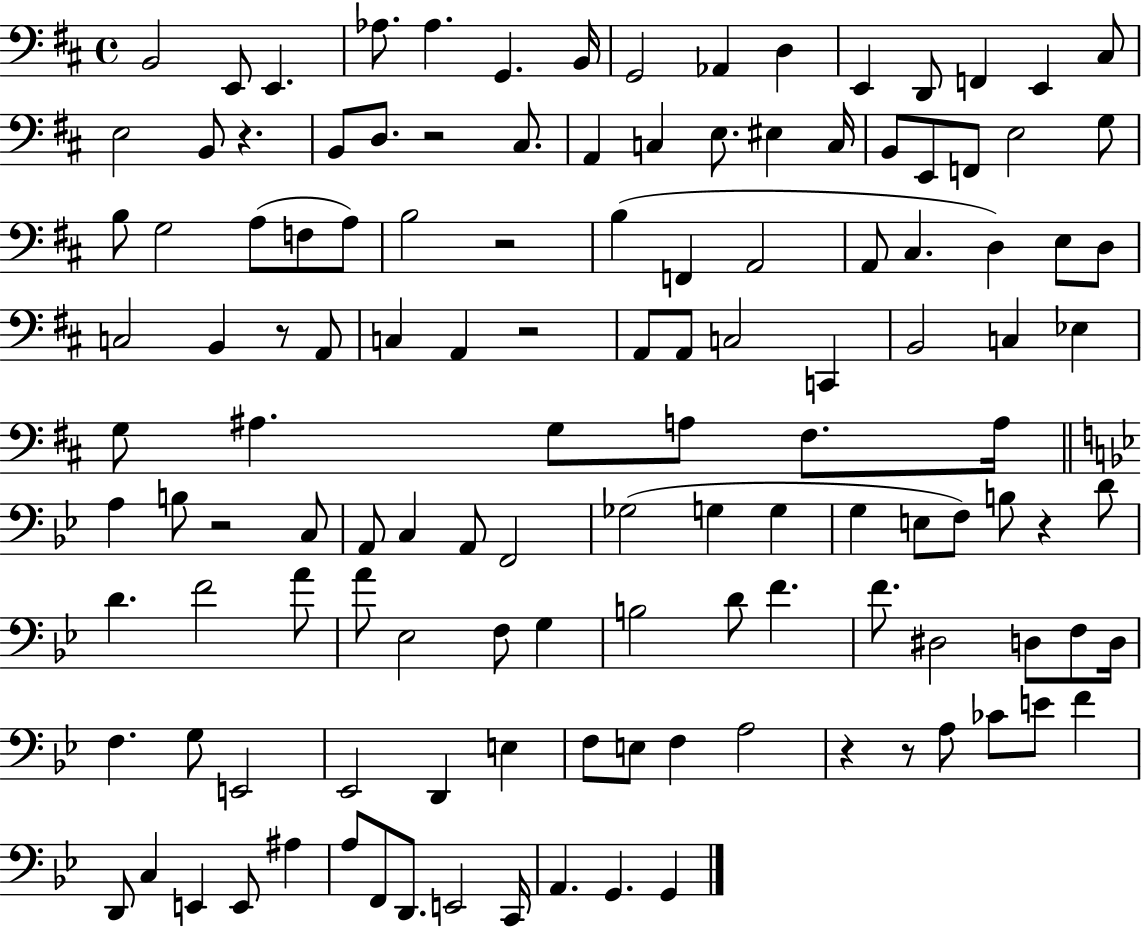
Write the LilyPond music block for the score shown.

{
  \clef bass
  \time 4/4
  \defaultTimeSignature
  \key d \major
  b,2 e,8 e,4. | aes8. aes4. g,4. b,16 | g,2 aes,4 d4 | e,4 d,8 f,4 e,4 cis8 | \break e2 b,8 r4. | b,8 d8. r2 cis8. | a,4 c4 e8. eis4 c16 | b,8 e,8 f,8 e2 g8 | \break b8 g2 a8( f8 a8) | b2 r2 | b4( f,4 a,2 | a,8 cis4. d4) e8 d8 | \break c2 b,4 r8 a,8 | c4 a,4 r2 | a,8 a,8 c2 c,4 | b,2 c4 ees4 | \break g8 ais4. g8 a8 fis8. a16 | \bar "||" \break \key bes \major a4 b8 r2 c8 | a,8 c4 a,8 f,2 | ges2( g4 g4 | g4 e8 f8) b8 r4 d'8 | \break d'4. f'2 a'8 | a'8 ees2 f8 g4 | b2 d'8 f'4. | f'8. dis2 d8 f8 d16 | \break f4. g8 e,2 | ees,2 d,4 e4 | f8 e8 f4 a2 | r4 r8 a8 ces'8 e'8 f'4 | \break d,8 c4 e,4 e,8 ais4 | a8 f,8 d,8. e,2 c,16 | a,4. g,4. g,4 | \bar "|."
}